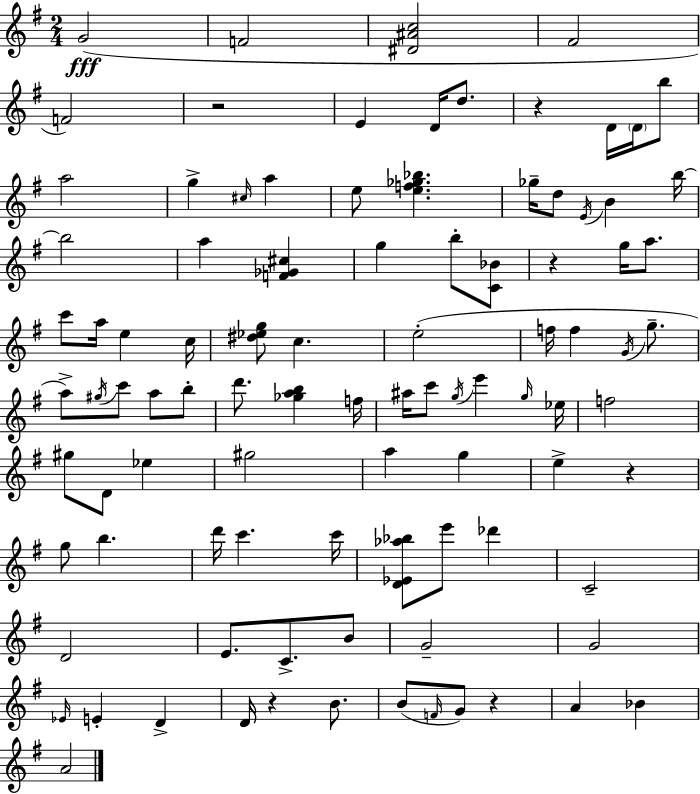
G4/h F4/h [D#4,A#4,C5]/h F#4/h F4/h R/h E4/q D4/s D5/e. R/q D4/s D4/s B5/e A5/h G5/q {C#5/s} A5/q E5/e [E5,F5,Gb5,Bb5]/q. Gb5/s D5/e {E4/s} B4/q B5/s B5/h A5/q [F4,Gb4,C#5]/q G5/q B5/e [C4,Bb4]/e R/q G5/s A5/e. C6/e A5/s E5/q C5/s [D#5,Eb5,G5]/e C5/q. E5/h F5/s F5/q {G4/s} G5/e. A5/e {G#5/s} C6/e A5/e B5/e D6/e. [Gb5,A5,B5]/q F5/s A#5/s C6/e {G5/s} E6/q {G5/s} Eb5/s F5/h G#5/e D4/e Eb5/q G#5/h A5/q G5/q E5/q R/q G5/e B5/q. D6/s C6/q. C6/s [D4,Eb4,Ab5,Bb5]/e E6/e Db6/q C4/h D4/h E4/e. C4/e. B4/e G4/h G4/h {Eb4/s} E4/q D4/q D4/s R/q B4/e. B4/e {F4/s} G4/e R/q A4/q Bb4/q A4/h